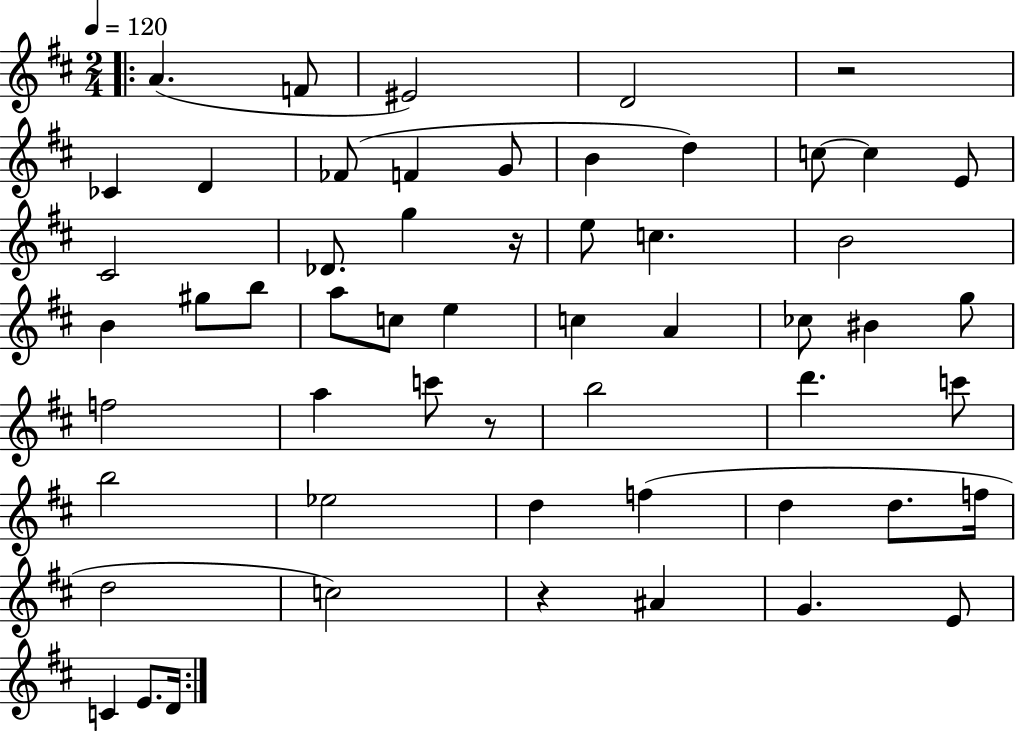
{
  \clef treble
  \numericTimeSignature
  \time 2/4
  \key d \major
  \tempo 4 = 120
  \repeat volta 2 { \bar ".|:" a'4.( f'8 | eis'2) | d'2 | r2 | \break ces'4 d'4 | fes'8( f'4 g'8 | b'4 d''4) | c''8~ c''4 e'8 | \break cis'2 | des'8. g''4 r16 | e''8 c''4. | b'2 | \break b'4 gis''8 b''8 | a''8 c''8 e''4 | c''4 a'4 | ces''8 bis'4 g''8 | \break f''2 | a''4 c'''8 r8 | b''2 | d'''4. c'''8 | \break b''2 | ees''2 | d''4 f''4( | d''4 d''8. f''16 | \break d''2 | c''2) | r4 ais'4 | g'4. e'8 | \break c'4 e'8. d'16 | }
}